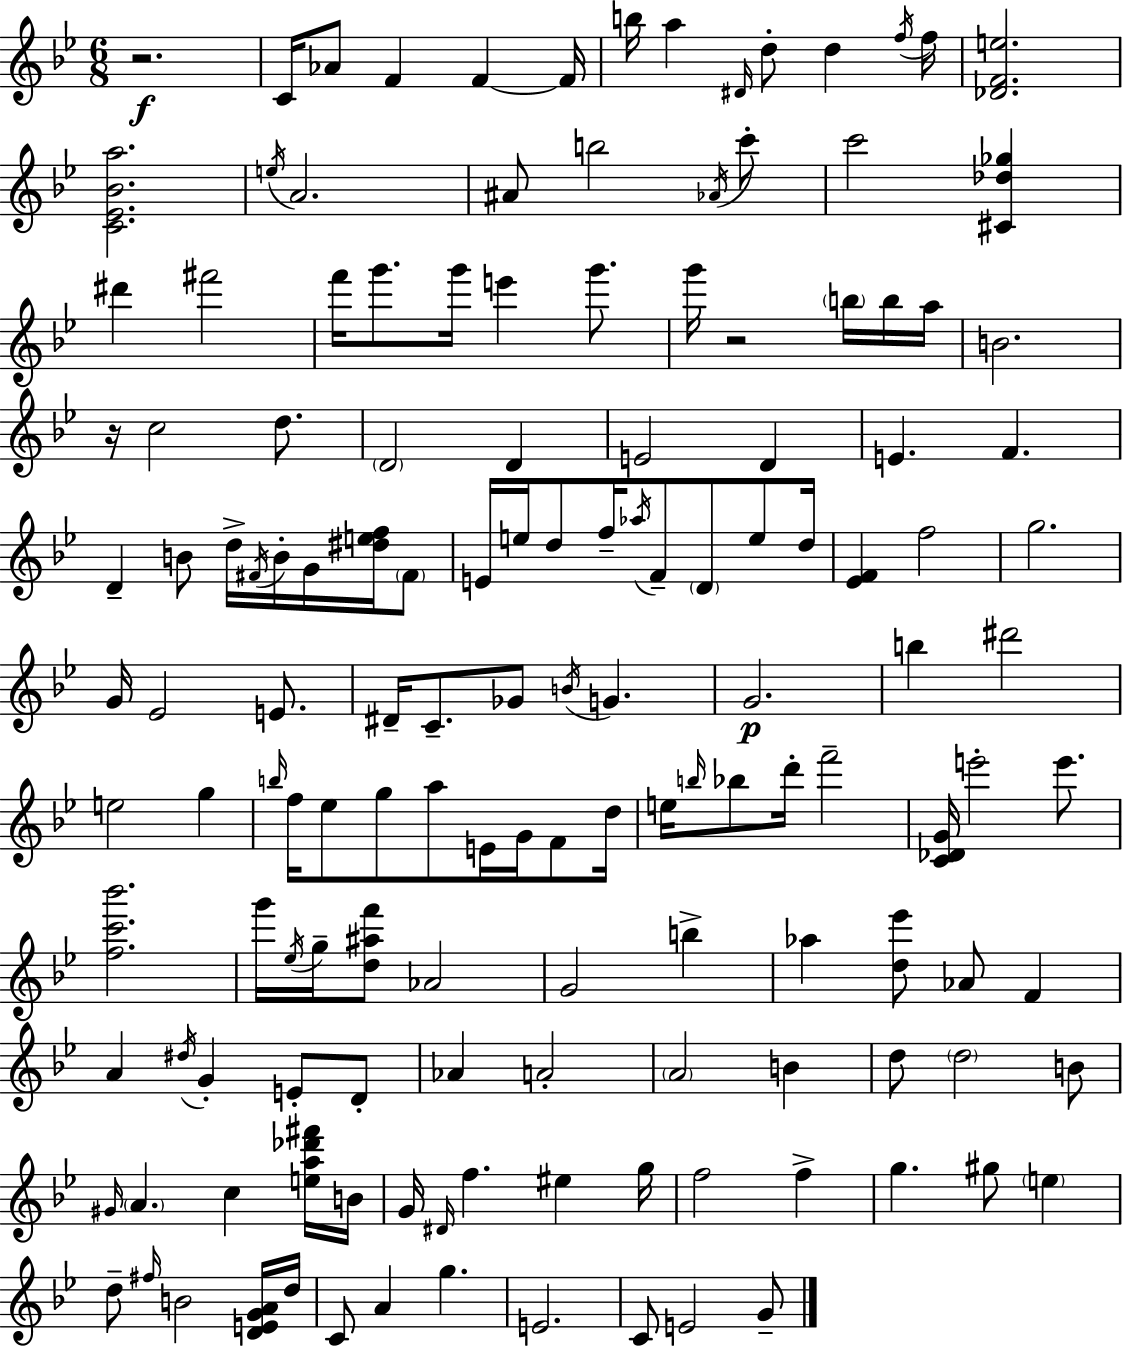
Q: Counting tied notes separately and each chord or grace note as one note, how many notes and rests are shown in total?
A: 146